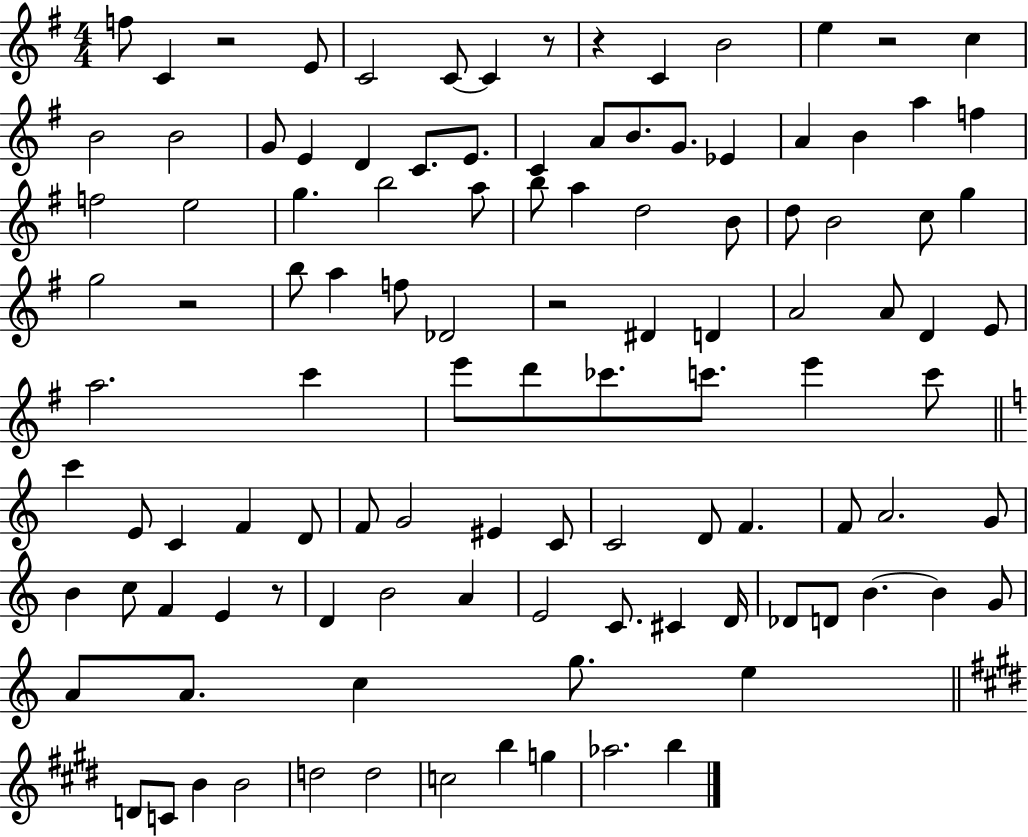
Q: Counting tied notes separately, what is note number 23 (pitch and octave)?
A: A4